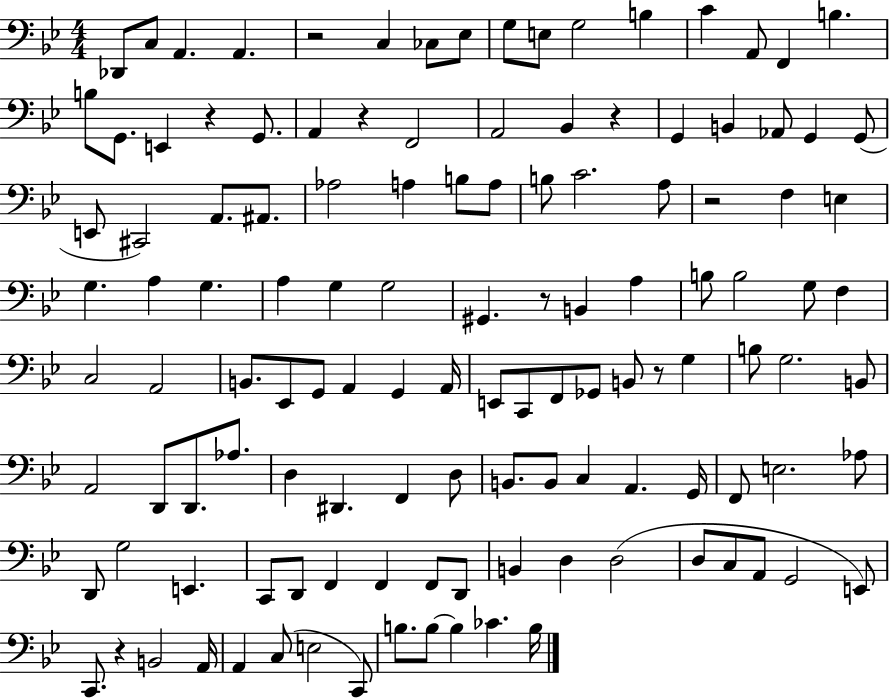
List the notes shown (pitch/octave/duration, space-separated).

Db2/e C3/e A2/q. A2/q. R/h C3/q Cb3/e Eb3/e G3/e E3/e G3/h B3/q C4/q A2/e F2/q B3/q. B3/e G2/e. E2/q R/q G2/e. A2/q R/q F2/h A2/h Bb2/q R/q G2/q B2/q Ab2/e G2/q G2/e E2/e C#2/h A2/e. A#2/e. Ab3/h A3/q B3/e A3/e B3/e C4/h. A3/e R/h F3/q E3/q G3/q. A3/q G3/q. A3/q G3/q G3/h G#2/q. R/e B2/q A3/q B3/e B3/h G3/e F3/q C3/h A2/h B2/e. Eb2/e G2/e A2/q G2/q A2/s E2/e C2/e F2/e Gb2/e B2/e R/e G3/q B3/e G3/h. B2/e A2/h D2/e D2/e. Ab3/e. D3/q D#2/q. F2/q D3/e B2/e. B2/e C3/q A2/q. G2/s F2/e E3/h. Ab3/e D2/e G3/h E2/q. C2/e D2/e F2/q F2/q F2/e D2/e B2/q D3/q D3/h D3/e C3/e A2/e G2/h E2/e C2/e. R/q B2/h A2/s A2/q C3/e E3/h C2/e B3/e. B3/e B3/q Cb4/q. B3/s